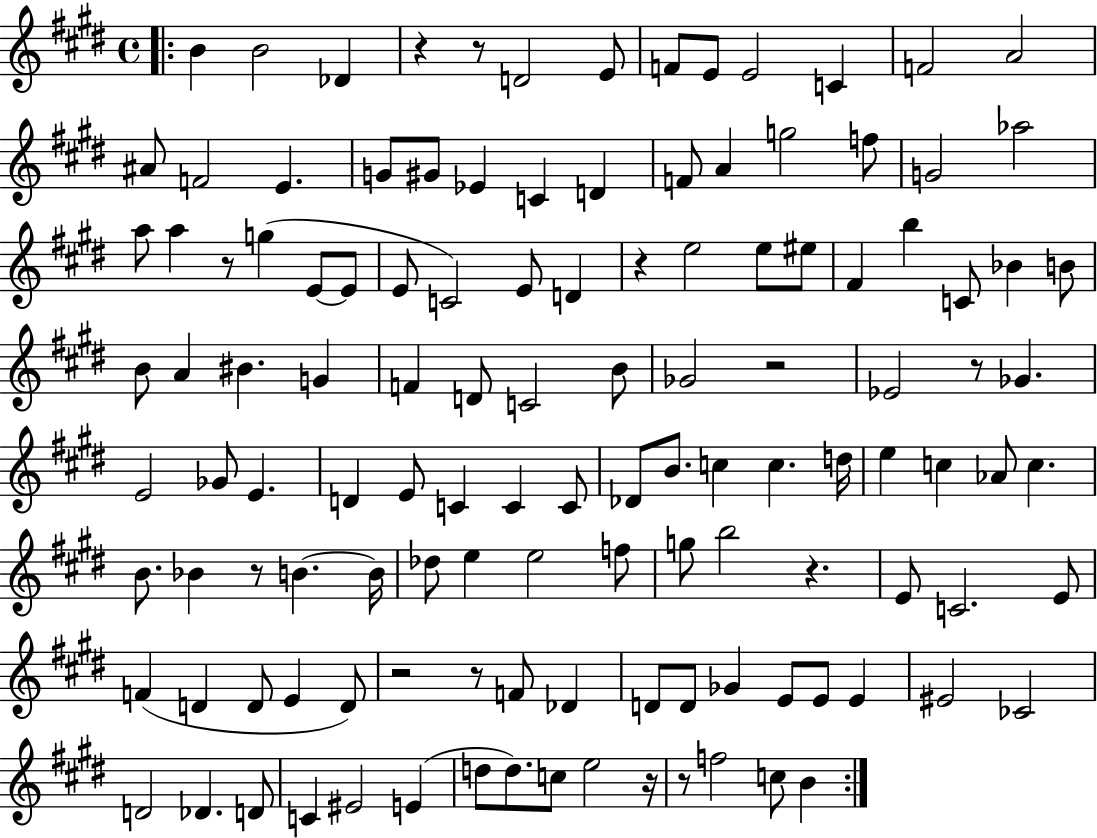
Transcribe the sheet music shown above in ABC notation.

X:1
T:
M:C
L:1/8
K:E
|: B2 B4 _D2 | z2 z =D4 E | =F E E4 =C2 | =F4 A4 |
^A =F4 E3 | =G ^G _E2 =C2 =D2 | =F A2 =g4 =f | =G4 _a4 |
a a2 z (=g2 E- E | E =C4) E =D2 | z2 e4 e ^e | F2 b2 =C _B2 =B |
B A2 ^B3 =G2 | =F2 =D =C4 B | _G4 z4 | _E4 z _G3 |
E4 _G E3 | =D2 E =C2 =C2 =C | _D B3/2 =c2 =c3 =d/2 | e2 =c2 _A =c3 |
B3/2 _B2 z =B3- =B/2 | _d e2 e4 =f | =g b4 z3 | E =C6 E |
(=F2 =D2 =D E2 =D) | z4 z =F _D2 | =D =D _G2 E E E2 | ^E4 _C4 |
=D4 _D3 =D | =C2 ^E4 (=E2 | =d =d3/2) =c e4 z/2 | z =f4 =c B2 :|